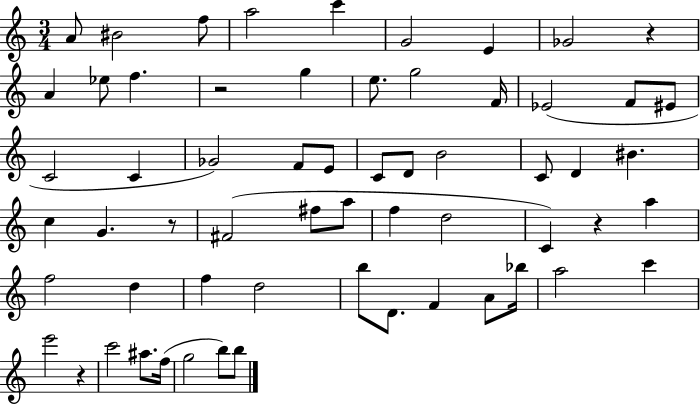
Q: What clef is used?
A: treble